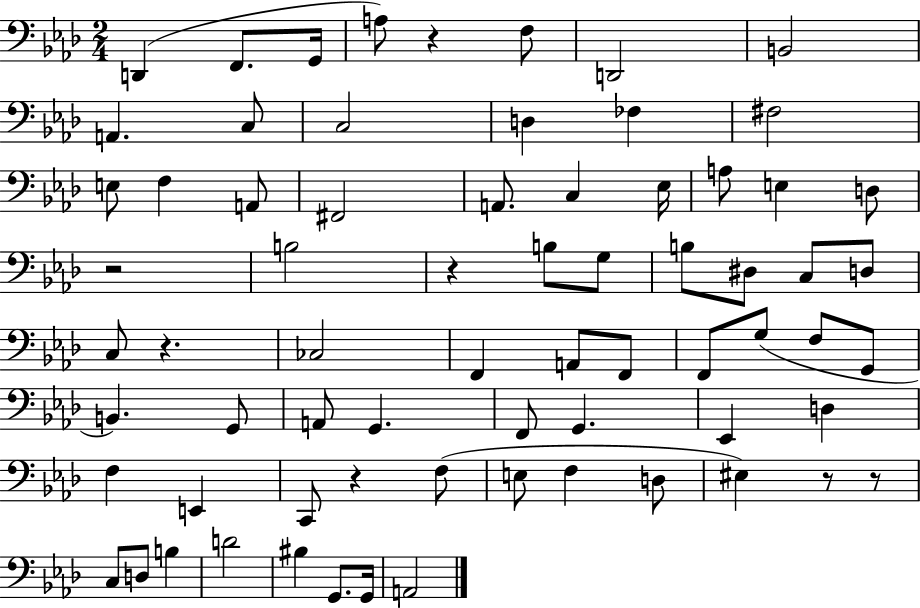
{
  \clef bass
  \numericTimeSignature
  \time 2/4
  \key aes \major
  d,4( f,8. g,16 | a8) r4 f8 | d,2 | b,2 | \break a,4. c8 | c2 | d4 fes4 | fis2 | \break e8 f4 a,8 | fis,2 | a,8. c4 ees16 | a8 e4 d8 | \break r2 | b2 | r4 b8 g8 | b8 dis8 c8 d8 | \break c8 r4. | ces2 | f,4 a,8 f,8 | f,8 g8( f8 g,8 | \break b,4.) g,8 | a,8 g,4. | f,8 g,4. | ees,4 d4 | \break f4 e,4 | c,8 r4 f8( | e8 f4 d8 | eis4) r8 r8 | \break c8 d8 b4 | d'2 | bis4 g,8. g,16 | a,2 | \break \bar "|."
}